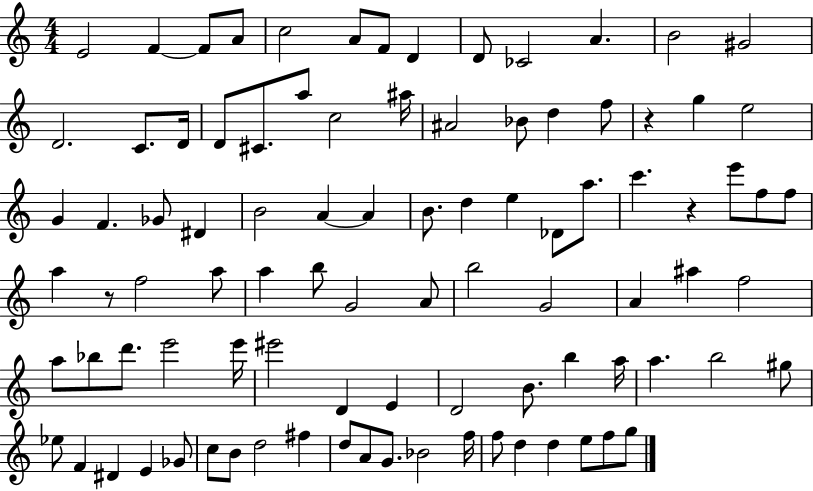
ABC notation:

X:1
T:
M:4/4
L:1/8
K:C
E4 F2- F A | c4 A F D2 | D _C4 A3 | B4 ^G4 |
D6 C3/2 D/2 | D ^C3/2 a =c4 ^a/2 | ^A4 _B d2 f | z2 g2 e4 |
G2 F3 _G ^D2 | B4 A2- A2 | B3/2 d2 e2 _D a3/2 | c'3 z2 e' f f |
a2 z f4 a | a2 b G4 A | b4 G4 | A2 ^a2 f4 |
a _b d'3/2 e'4 e'/2 | ^e'4 D2 =E2 | D4 B3/2 b2 a/2 | a3 b4 ^g |
_e F2 ^D2 =E2 _G | c B d4 ^f2 | d A G3/2 _B4 f/2 | f d2 d2 e f g |]